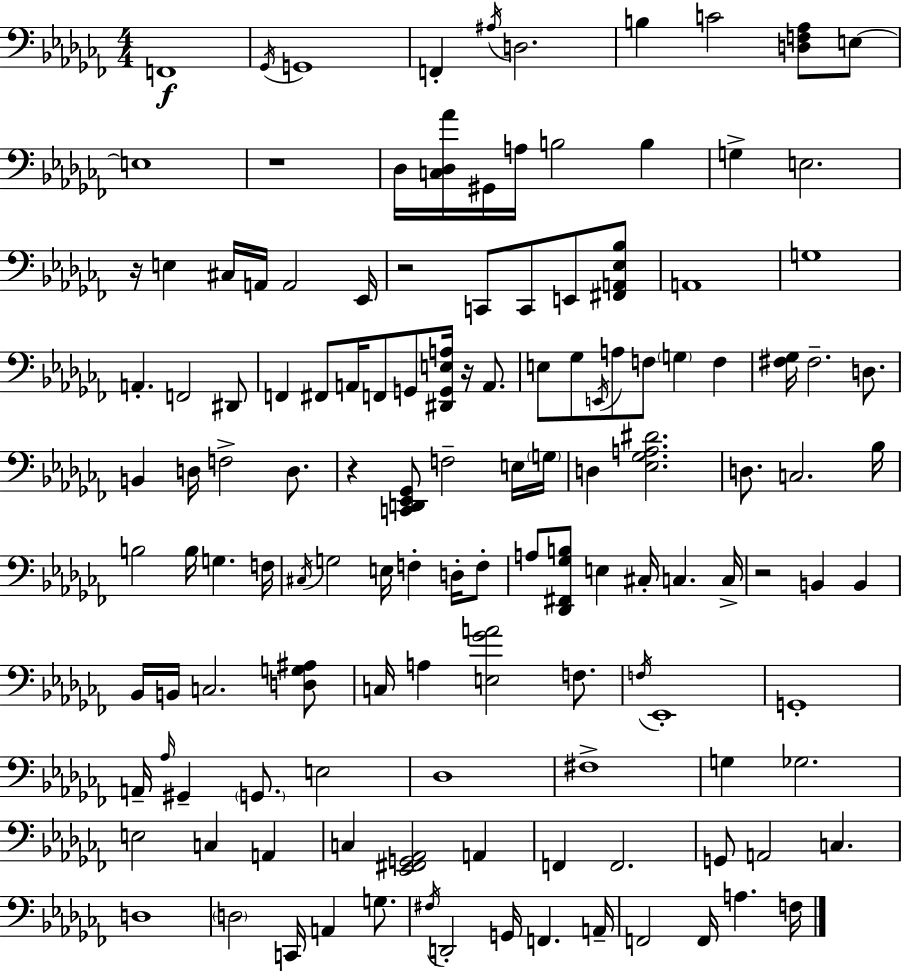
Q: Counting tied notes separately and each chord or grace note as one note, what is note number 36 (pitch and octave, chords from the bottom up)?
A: A2